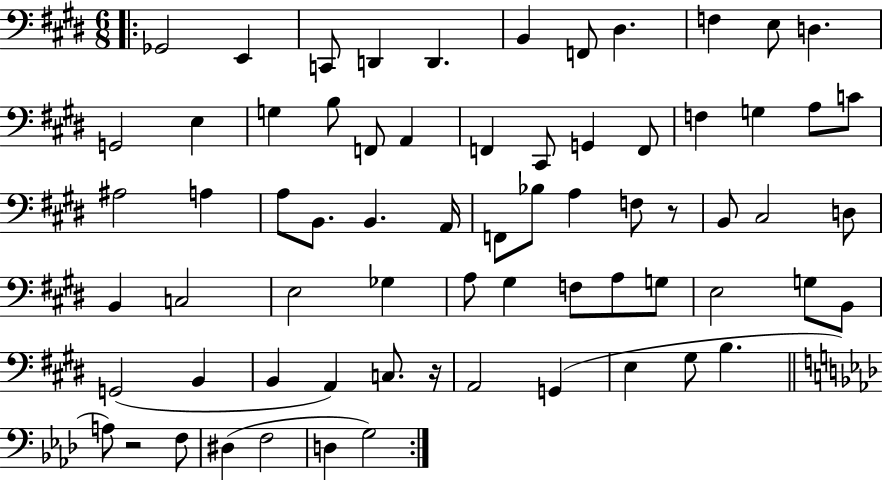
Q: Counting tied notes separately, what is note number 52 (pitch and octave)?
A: B2